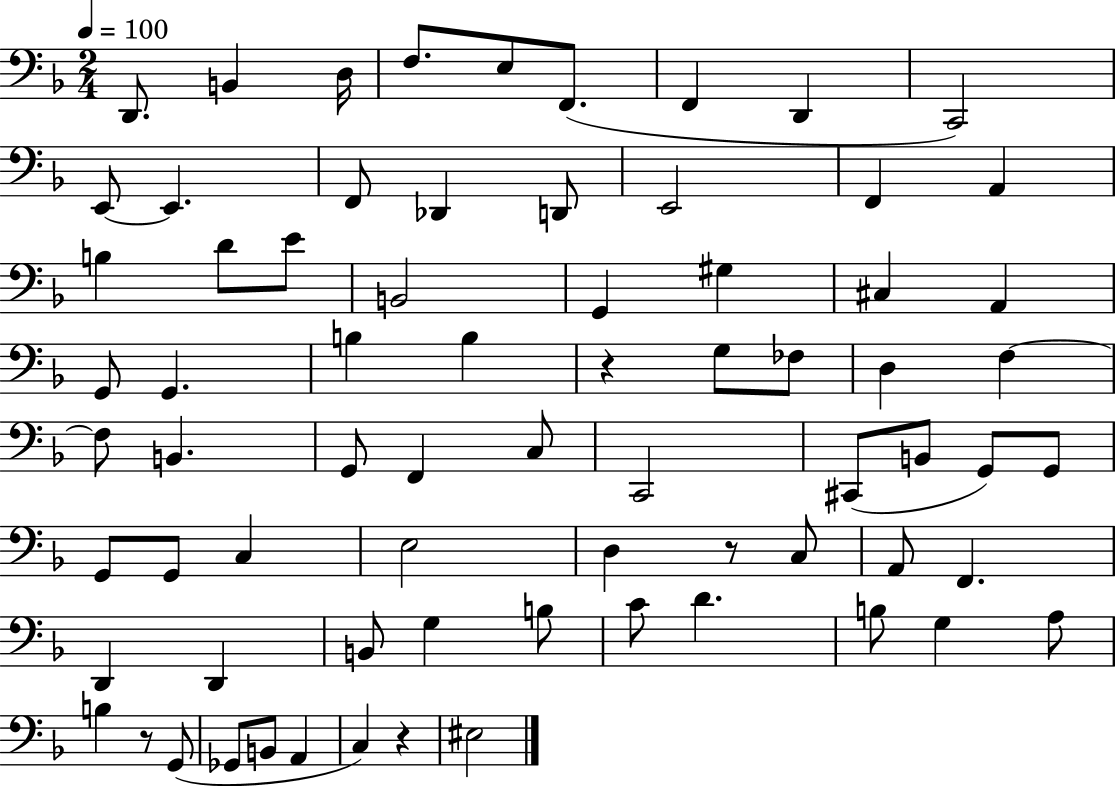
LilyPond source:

{
  \clef bass
  \numericTimeSignature
  \time 2/4
  \key f \major
  \tempo 4 = 100
  d,8. b,4 d16 | f8. e8 f,8.( | f,4 d,4 | c,2) | \break e,8~ e,4. | f,8 des,4 d,8 | e,2 | f,4 a,4 | \break b4 d'8 e'8 | b,2 | g,4 gis4 | cis4 a,4 | \break g,8 g,4. | b4 b4 | r4 g8 fes8 | d4 f4~ | \break f8 b,4. | g,8 f,4 c8 | c,2 | cis,8( b,8 g,8) g,8 | \break g,8 g,8 c4 | e2 | d4 r8 c8 | a,8 f,4. | \break d,4 d,4 | b,8 g4 b8 | c'8 d'4. | b8 g4 a8 | \break b4 r8 g,8( | ges,8 b,8 a,4 | c4) r4 | eis2 | \break \bar "|."
}